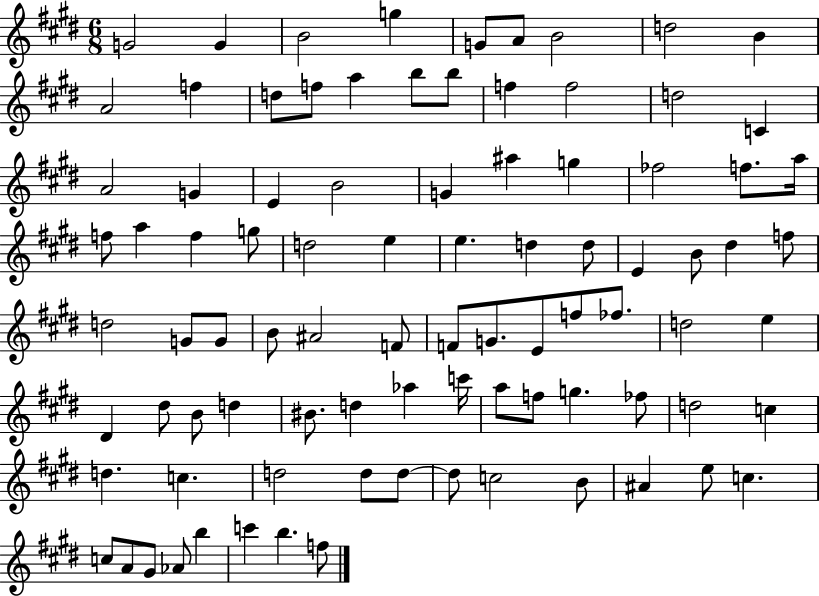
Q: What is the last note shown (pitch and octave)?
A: F5